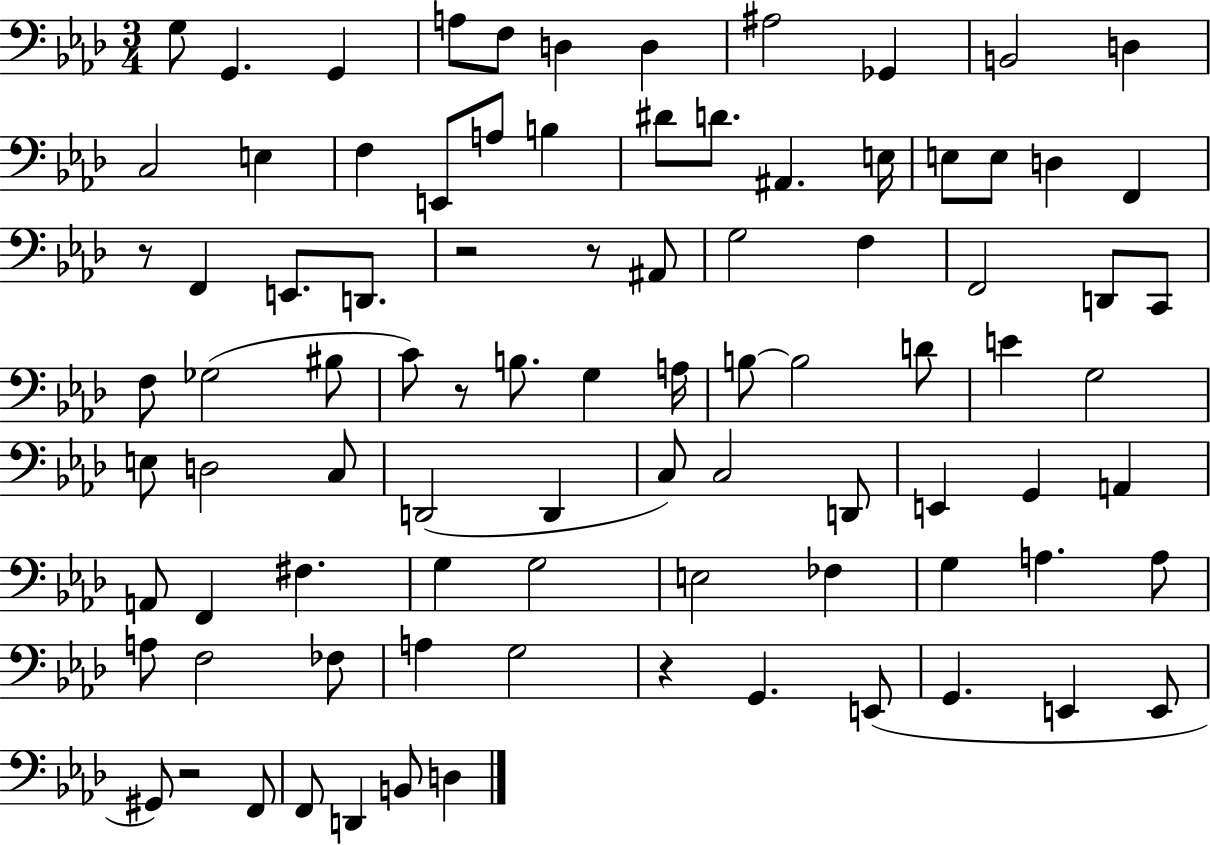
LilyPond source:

{
  \clef bass
  \numericTimeSignature
  \time 3/4
  \key aes \major
  g8 g,4. g,4 | a8 f8 d4 d4 | ais2 ges,4 | b,2 d4 | \break c2 e4 | f4 e,8 a8 b4 | dis'8 d'8. ais,4. e16 | e8 e8 d4 f,4 | \break r8 f,4 e,8. d,8. | r2 r8 ais,8 | g2 f4 | f,2 d,8 c,8 | \break f8 ges2( bis8 | c'8) r8 b8. g4 a16 | b8~ b2 d'8 | e'4 g2 | \break e8 d2 c8 | d,2( d,4 | c8) c2 d,8 | e,4 g,4 a,4 | \break a,8 f,4 fis4. | g4 g2 | e2 fes4 | g4 a4. a8 | \break a8 f2 fes8 | a4 g2 | r4 g,4. e,8( | g,4. e,4 e,8 | \break gis,8) r2 f,8 | f,8 d,4 b,8 d4 | \bar "|."
}